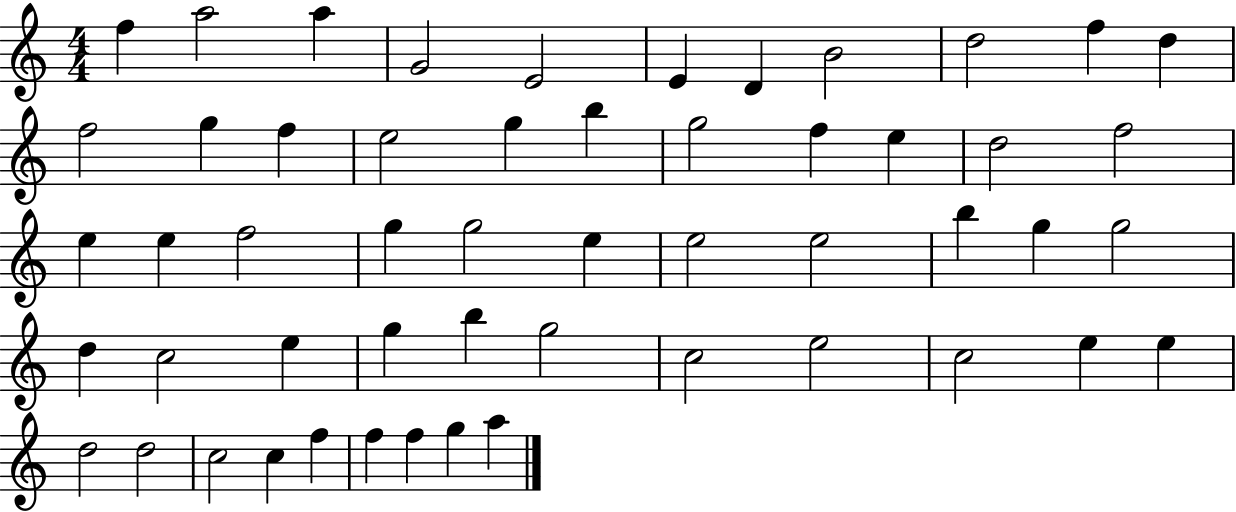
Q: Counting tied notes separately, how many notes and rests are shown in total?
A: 53